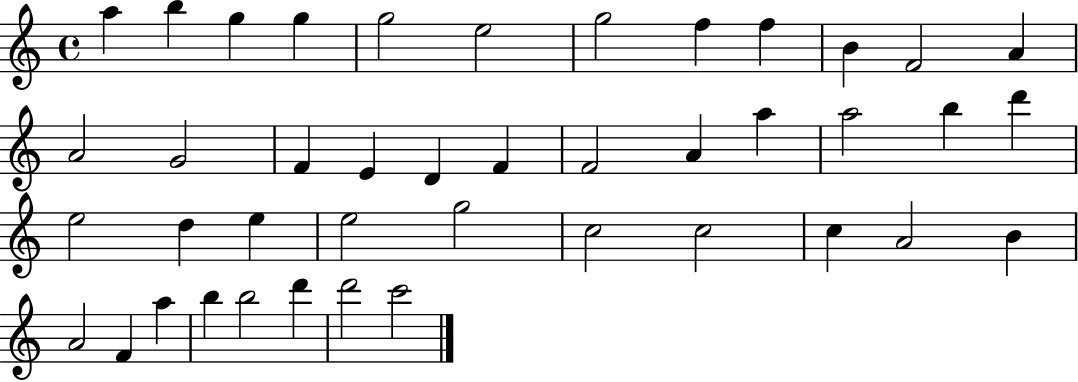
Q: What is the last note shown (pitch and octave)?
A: C6